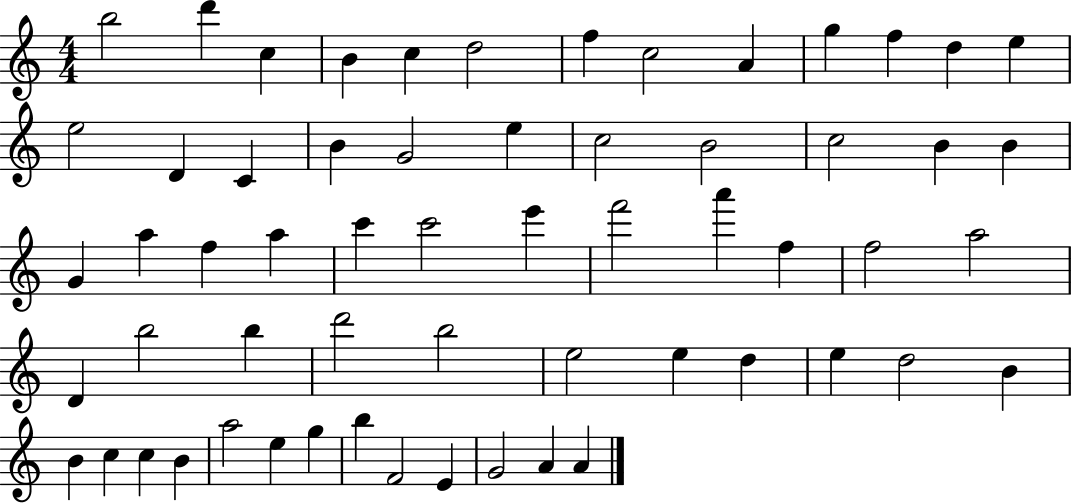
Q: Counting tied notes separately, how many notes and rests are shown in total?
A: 60